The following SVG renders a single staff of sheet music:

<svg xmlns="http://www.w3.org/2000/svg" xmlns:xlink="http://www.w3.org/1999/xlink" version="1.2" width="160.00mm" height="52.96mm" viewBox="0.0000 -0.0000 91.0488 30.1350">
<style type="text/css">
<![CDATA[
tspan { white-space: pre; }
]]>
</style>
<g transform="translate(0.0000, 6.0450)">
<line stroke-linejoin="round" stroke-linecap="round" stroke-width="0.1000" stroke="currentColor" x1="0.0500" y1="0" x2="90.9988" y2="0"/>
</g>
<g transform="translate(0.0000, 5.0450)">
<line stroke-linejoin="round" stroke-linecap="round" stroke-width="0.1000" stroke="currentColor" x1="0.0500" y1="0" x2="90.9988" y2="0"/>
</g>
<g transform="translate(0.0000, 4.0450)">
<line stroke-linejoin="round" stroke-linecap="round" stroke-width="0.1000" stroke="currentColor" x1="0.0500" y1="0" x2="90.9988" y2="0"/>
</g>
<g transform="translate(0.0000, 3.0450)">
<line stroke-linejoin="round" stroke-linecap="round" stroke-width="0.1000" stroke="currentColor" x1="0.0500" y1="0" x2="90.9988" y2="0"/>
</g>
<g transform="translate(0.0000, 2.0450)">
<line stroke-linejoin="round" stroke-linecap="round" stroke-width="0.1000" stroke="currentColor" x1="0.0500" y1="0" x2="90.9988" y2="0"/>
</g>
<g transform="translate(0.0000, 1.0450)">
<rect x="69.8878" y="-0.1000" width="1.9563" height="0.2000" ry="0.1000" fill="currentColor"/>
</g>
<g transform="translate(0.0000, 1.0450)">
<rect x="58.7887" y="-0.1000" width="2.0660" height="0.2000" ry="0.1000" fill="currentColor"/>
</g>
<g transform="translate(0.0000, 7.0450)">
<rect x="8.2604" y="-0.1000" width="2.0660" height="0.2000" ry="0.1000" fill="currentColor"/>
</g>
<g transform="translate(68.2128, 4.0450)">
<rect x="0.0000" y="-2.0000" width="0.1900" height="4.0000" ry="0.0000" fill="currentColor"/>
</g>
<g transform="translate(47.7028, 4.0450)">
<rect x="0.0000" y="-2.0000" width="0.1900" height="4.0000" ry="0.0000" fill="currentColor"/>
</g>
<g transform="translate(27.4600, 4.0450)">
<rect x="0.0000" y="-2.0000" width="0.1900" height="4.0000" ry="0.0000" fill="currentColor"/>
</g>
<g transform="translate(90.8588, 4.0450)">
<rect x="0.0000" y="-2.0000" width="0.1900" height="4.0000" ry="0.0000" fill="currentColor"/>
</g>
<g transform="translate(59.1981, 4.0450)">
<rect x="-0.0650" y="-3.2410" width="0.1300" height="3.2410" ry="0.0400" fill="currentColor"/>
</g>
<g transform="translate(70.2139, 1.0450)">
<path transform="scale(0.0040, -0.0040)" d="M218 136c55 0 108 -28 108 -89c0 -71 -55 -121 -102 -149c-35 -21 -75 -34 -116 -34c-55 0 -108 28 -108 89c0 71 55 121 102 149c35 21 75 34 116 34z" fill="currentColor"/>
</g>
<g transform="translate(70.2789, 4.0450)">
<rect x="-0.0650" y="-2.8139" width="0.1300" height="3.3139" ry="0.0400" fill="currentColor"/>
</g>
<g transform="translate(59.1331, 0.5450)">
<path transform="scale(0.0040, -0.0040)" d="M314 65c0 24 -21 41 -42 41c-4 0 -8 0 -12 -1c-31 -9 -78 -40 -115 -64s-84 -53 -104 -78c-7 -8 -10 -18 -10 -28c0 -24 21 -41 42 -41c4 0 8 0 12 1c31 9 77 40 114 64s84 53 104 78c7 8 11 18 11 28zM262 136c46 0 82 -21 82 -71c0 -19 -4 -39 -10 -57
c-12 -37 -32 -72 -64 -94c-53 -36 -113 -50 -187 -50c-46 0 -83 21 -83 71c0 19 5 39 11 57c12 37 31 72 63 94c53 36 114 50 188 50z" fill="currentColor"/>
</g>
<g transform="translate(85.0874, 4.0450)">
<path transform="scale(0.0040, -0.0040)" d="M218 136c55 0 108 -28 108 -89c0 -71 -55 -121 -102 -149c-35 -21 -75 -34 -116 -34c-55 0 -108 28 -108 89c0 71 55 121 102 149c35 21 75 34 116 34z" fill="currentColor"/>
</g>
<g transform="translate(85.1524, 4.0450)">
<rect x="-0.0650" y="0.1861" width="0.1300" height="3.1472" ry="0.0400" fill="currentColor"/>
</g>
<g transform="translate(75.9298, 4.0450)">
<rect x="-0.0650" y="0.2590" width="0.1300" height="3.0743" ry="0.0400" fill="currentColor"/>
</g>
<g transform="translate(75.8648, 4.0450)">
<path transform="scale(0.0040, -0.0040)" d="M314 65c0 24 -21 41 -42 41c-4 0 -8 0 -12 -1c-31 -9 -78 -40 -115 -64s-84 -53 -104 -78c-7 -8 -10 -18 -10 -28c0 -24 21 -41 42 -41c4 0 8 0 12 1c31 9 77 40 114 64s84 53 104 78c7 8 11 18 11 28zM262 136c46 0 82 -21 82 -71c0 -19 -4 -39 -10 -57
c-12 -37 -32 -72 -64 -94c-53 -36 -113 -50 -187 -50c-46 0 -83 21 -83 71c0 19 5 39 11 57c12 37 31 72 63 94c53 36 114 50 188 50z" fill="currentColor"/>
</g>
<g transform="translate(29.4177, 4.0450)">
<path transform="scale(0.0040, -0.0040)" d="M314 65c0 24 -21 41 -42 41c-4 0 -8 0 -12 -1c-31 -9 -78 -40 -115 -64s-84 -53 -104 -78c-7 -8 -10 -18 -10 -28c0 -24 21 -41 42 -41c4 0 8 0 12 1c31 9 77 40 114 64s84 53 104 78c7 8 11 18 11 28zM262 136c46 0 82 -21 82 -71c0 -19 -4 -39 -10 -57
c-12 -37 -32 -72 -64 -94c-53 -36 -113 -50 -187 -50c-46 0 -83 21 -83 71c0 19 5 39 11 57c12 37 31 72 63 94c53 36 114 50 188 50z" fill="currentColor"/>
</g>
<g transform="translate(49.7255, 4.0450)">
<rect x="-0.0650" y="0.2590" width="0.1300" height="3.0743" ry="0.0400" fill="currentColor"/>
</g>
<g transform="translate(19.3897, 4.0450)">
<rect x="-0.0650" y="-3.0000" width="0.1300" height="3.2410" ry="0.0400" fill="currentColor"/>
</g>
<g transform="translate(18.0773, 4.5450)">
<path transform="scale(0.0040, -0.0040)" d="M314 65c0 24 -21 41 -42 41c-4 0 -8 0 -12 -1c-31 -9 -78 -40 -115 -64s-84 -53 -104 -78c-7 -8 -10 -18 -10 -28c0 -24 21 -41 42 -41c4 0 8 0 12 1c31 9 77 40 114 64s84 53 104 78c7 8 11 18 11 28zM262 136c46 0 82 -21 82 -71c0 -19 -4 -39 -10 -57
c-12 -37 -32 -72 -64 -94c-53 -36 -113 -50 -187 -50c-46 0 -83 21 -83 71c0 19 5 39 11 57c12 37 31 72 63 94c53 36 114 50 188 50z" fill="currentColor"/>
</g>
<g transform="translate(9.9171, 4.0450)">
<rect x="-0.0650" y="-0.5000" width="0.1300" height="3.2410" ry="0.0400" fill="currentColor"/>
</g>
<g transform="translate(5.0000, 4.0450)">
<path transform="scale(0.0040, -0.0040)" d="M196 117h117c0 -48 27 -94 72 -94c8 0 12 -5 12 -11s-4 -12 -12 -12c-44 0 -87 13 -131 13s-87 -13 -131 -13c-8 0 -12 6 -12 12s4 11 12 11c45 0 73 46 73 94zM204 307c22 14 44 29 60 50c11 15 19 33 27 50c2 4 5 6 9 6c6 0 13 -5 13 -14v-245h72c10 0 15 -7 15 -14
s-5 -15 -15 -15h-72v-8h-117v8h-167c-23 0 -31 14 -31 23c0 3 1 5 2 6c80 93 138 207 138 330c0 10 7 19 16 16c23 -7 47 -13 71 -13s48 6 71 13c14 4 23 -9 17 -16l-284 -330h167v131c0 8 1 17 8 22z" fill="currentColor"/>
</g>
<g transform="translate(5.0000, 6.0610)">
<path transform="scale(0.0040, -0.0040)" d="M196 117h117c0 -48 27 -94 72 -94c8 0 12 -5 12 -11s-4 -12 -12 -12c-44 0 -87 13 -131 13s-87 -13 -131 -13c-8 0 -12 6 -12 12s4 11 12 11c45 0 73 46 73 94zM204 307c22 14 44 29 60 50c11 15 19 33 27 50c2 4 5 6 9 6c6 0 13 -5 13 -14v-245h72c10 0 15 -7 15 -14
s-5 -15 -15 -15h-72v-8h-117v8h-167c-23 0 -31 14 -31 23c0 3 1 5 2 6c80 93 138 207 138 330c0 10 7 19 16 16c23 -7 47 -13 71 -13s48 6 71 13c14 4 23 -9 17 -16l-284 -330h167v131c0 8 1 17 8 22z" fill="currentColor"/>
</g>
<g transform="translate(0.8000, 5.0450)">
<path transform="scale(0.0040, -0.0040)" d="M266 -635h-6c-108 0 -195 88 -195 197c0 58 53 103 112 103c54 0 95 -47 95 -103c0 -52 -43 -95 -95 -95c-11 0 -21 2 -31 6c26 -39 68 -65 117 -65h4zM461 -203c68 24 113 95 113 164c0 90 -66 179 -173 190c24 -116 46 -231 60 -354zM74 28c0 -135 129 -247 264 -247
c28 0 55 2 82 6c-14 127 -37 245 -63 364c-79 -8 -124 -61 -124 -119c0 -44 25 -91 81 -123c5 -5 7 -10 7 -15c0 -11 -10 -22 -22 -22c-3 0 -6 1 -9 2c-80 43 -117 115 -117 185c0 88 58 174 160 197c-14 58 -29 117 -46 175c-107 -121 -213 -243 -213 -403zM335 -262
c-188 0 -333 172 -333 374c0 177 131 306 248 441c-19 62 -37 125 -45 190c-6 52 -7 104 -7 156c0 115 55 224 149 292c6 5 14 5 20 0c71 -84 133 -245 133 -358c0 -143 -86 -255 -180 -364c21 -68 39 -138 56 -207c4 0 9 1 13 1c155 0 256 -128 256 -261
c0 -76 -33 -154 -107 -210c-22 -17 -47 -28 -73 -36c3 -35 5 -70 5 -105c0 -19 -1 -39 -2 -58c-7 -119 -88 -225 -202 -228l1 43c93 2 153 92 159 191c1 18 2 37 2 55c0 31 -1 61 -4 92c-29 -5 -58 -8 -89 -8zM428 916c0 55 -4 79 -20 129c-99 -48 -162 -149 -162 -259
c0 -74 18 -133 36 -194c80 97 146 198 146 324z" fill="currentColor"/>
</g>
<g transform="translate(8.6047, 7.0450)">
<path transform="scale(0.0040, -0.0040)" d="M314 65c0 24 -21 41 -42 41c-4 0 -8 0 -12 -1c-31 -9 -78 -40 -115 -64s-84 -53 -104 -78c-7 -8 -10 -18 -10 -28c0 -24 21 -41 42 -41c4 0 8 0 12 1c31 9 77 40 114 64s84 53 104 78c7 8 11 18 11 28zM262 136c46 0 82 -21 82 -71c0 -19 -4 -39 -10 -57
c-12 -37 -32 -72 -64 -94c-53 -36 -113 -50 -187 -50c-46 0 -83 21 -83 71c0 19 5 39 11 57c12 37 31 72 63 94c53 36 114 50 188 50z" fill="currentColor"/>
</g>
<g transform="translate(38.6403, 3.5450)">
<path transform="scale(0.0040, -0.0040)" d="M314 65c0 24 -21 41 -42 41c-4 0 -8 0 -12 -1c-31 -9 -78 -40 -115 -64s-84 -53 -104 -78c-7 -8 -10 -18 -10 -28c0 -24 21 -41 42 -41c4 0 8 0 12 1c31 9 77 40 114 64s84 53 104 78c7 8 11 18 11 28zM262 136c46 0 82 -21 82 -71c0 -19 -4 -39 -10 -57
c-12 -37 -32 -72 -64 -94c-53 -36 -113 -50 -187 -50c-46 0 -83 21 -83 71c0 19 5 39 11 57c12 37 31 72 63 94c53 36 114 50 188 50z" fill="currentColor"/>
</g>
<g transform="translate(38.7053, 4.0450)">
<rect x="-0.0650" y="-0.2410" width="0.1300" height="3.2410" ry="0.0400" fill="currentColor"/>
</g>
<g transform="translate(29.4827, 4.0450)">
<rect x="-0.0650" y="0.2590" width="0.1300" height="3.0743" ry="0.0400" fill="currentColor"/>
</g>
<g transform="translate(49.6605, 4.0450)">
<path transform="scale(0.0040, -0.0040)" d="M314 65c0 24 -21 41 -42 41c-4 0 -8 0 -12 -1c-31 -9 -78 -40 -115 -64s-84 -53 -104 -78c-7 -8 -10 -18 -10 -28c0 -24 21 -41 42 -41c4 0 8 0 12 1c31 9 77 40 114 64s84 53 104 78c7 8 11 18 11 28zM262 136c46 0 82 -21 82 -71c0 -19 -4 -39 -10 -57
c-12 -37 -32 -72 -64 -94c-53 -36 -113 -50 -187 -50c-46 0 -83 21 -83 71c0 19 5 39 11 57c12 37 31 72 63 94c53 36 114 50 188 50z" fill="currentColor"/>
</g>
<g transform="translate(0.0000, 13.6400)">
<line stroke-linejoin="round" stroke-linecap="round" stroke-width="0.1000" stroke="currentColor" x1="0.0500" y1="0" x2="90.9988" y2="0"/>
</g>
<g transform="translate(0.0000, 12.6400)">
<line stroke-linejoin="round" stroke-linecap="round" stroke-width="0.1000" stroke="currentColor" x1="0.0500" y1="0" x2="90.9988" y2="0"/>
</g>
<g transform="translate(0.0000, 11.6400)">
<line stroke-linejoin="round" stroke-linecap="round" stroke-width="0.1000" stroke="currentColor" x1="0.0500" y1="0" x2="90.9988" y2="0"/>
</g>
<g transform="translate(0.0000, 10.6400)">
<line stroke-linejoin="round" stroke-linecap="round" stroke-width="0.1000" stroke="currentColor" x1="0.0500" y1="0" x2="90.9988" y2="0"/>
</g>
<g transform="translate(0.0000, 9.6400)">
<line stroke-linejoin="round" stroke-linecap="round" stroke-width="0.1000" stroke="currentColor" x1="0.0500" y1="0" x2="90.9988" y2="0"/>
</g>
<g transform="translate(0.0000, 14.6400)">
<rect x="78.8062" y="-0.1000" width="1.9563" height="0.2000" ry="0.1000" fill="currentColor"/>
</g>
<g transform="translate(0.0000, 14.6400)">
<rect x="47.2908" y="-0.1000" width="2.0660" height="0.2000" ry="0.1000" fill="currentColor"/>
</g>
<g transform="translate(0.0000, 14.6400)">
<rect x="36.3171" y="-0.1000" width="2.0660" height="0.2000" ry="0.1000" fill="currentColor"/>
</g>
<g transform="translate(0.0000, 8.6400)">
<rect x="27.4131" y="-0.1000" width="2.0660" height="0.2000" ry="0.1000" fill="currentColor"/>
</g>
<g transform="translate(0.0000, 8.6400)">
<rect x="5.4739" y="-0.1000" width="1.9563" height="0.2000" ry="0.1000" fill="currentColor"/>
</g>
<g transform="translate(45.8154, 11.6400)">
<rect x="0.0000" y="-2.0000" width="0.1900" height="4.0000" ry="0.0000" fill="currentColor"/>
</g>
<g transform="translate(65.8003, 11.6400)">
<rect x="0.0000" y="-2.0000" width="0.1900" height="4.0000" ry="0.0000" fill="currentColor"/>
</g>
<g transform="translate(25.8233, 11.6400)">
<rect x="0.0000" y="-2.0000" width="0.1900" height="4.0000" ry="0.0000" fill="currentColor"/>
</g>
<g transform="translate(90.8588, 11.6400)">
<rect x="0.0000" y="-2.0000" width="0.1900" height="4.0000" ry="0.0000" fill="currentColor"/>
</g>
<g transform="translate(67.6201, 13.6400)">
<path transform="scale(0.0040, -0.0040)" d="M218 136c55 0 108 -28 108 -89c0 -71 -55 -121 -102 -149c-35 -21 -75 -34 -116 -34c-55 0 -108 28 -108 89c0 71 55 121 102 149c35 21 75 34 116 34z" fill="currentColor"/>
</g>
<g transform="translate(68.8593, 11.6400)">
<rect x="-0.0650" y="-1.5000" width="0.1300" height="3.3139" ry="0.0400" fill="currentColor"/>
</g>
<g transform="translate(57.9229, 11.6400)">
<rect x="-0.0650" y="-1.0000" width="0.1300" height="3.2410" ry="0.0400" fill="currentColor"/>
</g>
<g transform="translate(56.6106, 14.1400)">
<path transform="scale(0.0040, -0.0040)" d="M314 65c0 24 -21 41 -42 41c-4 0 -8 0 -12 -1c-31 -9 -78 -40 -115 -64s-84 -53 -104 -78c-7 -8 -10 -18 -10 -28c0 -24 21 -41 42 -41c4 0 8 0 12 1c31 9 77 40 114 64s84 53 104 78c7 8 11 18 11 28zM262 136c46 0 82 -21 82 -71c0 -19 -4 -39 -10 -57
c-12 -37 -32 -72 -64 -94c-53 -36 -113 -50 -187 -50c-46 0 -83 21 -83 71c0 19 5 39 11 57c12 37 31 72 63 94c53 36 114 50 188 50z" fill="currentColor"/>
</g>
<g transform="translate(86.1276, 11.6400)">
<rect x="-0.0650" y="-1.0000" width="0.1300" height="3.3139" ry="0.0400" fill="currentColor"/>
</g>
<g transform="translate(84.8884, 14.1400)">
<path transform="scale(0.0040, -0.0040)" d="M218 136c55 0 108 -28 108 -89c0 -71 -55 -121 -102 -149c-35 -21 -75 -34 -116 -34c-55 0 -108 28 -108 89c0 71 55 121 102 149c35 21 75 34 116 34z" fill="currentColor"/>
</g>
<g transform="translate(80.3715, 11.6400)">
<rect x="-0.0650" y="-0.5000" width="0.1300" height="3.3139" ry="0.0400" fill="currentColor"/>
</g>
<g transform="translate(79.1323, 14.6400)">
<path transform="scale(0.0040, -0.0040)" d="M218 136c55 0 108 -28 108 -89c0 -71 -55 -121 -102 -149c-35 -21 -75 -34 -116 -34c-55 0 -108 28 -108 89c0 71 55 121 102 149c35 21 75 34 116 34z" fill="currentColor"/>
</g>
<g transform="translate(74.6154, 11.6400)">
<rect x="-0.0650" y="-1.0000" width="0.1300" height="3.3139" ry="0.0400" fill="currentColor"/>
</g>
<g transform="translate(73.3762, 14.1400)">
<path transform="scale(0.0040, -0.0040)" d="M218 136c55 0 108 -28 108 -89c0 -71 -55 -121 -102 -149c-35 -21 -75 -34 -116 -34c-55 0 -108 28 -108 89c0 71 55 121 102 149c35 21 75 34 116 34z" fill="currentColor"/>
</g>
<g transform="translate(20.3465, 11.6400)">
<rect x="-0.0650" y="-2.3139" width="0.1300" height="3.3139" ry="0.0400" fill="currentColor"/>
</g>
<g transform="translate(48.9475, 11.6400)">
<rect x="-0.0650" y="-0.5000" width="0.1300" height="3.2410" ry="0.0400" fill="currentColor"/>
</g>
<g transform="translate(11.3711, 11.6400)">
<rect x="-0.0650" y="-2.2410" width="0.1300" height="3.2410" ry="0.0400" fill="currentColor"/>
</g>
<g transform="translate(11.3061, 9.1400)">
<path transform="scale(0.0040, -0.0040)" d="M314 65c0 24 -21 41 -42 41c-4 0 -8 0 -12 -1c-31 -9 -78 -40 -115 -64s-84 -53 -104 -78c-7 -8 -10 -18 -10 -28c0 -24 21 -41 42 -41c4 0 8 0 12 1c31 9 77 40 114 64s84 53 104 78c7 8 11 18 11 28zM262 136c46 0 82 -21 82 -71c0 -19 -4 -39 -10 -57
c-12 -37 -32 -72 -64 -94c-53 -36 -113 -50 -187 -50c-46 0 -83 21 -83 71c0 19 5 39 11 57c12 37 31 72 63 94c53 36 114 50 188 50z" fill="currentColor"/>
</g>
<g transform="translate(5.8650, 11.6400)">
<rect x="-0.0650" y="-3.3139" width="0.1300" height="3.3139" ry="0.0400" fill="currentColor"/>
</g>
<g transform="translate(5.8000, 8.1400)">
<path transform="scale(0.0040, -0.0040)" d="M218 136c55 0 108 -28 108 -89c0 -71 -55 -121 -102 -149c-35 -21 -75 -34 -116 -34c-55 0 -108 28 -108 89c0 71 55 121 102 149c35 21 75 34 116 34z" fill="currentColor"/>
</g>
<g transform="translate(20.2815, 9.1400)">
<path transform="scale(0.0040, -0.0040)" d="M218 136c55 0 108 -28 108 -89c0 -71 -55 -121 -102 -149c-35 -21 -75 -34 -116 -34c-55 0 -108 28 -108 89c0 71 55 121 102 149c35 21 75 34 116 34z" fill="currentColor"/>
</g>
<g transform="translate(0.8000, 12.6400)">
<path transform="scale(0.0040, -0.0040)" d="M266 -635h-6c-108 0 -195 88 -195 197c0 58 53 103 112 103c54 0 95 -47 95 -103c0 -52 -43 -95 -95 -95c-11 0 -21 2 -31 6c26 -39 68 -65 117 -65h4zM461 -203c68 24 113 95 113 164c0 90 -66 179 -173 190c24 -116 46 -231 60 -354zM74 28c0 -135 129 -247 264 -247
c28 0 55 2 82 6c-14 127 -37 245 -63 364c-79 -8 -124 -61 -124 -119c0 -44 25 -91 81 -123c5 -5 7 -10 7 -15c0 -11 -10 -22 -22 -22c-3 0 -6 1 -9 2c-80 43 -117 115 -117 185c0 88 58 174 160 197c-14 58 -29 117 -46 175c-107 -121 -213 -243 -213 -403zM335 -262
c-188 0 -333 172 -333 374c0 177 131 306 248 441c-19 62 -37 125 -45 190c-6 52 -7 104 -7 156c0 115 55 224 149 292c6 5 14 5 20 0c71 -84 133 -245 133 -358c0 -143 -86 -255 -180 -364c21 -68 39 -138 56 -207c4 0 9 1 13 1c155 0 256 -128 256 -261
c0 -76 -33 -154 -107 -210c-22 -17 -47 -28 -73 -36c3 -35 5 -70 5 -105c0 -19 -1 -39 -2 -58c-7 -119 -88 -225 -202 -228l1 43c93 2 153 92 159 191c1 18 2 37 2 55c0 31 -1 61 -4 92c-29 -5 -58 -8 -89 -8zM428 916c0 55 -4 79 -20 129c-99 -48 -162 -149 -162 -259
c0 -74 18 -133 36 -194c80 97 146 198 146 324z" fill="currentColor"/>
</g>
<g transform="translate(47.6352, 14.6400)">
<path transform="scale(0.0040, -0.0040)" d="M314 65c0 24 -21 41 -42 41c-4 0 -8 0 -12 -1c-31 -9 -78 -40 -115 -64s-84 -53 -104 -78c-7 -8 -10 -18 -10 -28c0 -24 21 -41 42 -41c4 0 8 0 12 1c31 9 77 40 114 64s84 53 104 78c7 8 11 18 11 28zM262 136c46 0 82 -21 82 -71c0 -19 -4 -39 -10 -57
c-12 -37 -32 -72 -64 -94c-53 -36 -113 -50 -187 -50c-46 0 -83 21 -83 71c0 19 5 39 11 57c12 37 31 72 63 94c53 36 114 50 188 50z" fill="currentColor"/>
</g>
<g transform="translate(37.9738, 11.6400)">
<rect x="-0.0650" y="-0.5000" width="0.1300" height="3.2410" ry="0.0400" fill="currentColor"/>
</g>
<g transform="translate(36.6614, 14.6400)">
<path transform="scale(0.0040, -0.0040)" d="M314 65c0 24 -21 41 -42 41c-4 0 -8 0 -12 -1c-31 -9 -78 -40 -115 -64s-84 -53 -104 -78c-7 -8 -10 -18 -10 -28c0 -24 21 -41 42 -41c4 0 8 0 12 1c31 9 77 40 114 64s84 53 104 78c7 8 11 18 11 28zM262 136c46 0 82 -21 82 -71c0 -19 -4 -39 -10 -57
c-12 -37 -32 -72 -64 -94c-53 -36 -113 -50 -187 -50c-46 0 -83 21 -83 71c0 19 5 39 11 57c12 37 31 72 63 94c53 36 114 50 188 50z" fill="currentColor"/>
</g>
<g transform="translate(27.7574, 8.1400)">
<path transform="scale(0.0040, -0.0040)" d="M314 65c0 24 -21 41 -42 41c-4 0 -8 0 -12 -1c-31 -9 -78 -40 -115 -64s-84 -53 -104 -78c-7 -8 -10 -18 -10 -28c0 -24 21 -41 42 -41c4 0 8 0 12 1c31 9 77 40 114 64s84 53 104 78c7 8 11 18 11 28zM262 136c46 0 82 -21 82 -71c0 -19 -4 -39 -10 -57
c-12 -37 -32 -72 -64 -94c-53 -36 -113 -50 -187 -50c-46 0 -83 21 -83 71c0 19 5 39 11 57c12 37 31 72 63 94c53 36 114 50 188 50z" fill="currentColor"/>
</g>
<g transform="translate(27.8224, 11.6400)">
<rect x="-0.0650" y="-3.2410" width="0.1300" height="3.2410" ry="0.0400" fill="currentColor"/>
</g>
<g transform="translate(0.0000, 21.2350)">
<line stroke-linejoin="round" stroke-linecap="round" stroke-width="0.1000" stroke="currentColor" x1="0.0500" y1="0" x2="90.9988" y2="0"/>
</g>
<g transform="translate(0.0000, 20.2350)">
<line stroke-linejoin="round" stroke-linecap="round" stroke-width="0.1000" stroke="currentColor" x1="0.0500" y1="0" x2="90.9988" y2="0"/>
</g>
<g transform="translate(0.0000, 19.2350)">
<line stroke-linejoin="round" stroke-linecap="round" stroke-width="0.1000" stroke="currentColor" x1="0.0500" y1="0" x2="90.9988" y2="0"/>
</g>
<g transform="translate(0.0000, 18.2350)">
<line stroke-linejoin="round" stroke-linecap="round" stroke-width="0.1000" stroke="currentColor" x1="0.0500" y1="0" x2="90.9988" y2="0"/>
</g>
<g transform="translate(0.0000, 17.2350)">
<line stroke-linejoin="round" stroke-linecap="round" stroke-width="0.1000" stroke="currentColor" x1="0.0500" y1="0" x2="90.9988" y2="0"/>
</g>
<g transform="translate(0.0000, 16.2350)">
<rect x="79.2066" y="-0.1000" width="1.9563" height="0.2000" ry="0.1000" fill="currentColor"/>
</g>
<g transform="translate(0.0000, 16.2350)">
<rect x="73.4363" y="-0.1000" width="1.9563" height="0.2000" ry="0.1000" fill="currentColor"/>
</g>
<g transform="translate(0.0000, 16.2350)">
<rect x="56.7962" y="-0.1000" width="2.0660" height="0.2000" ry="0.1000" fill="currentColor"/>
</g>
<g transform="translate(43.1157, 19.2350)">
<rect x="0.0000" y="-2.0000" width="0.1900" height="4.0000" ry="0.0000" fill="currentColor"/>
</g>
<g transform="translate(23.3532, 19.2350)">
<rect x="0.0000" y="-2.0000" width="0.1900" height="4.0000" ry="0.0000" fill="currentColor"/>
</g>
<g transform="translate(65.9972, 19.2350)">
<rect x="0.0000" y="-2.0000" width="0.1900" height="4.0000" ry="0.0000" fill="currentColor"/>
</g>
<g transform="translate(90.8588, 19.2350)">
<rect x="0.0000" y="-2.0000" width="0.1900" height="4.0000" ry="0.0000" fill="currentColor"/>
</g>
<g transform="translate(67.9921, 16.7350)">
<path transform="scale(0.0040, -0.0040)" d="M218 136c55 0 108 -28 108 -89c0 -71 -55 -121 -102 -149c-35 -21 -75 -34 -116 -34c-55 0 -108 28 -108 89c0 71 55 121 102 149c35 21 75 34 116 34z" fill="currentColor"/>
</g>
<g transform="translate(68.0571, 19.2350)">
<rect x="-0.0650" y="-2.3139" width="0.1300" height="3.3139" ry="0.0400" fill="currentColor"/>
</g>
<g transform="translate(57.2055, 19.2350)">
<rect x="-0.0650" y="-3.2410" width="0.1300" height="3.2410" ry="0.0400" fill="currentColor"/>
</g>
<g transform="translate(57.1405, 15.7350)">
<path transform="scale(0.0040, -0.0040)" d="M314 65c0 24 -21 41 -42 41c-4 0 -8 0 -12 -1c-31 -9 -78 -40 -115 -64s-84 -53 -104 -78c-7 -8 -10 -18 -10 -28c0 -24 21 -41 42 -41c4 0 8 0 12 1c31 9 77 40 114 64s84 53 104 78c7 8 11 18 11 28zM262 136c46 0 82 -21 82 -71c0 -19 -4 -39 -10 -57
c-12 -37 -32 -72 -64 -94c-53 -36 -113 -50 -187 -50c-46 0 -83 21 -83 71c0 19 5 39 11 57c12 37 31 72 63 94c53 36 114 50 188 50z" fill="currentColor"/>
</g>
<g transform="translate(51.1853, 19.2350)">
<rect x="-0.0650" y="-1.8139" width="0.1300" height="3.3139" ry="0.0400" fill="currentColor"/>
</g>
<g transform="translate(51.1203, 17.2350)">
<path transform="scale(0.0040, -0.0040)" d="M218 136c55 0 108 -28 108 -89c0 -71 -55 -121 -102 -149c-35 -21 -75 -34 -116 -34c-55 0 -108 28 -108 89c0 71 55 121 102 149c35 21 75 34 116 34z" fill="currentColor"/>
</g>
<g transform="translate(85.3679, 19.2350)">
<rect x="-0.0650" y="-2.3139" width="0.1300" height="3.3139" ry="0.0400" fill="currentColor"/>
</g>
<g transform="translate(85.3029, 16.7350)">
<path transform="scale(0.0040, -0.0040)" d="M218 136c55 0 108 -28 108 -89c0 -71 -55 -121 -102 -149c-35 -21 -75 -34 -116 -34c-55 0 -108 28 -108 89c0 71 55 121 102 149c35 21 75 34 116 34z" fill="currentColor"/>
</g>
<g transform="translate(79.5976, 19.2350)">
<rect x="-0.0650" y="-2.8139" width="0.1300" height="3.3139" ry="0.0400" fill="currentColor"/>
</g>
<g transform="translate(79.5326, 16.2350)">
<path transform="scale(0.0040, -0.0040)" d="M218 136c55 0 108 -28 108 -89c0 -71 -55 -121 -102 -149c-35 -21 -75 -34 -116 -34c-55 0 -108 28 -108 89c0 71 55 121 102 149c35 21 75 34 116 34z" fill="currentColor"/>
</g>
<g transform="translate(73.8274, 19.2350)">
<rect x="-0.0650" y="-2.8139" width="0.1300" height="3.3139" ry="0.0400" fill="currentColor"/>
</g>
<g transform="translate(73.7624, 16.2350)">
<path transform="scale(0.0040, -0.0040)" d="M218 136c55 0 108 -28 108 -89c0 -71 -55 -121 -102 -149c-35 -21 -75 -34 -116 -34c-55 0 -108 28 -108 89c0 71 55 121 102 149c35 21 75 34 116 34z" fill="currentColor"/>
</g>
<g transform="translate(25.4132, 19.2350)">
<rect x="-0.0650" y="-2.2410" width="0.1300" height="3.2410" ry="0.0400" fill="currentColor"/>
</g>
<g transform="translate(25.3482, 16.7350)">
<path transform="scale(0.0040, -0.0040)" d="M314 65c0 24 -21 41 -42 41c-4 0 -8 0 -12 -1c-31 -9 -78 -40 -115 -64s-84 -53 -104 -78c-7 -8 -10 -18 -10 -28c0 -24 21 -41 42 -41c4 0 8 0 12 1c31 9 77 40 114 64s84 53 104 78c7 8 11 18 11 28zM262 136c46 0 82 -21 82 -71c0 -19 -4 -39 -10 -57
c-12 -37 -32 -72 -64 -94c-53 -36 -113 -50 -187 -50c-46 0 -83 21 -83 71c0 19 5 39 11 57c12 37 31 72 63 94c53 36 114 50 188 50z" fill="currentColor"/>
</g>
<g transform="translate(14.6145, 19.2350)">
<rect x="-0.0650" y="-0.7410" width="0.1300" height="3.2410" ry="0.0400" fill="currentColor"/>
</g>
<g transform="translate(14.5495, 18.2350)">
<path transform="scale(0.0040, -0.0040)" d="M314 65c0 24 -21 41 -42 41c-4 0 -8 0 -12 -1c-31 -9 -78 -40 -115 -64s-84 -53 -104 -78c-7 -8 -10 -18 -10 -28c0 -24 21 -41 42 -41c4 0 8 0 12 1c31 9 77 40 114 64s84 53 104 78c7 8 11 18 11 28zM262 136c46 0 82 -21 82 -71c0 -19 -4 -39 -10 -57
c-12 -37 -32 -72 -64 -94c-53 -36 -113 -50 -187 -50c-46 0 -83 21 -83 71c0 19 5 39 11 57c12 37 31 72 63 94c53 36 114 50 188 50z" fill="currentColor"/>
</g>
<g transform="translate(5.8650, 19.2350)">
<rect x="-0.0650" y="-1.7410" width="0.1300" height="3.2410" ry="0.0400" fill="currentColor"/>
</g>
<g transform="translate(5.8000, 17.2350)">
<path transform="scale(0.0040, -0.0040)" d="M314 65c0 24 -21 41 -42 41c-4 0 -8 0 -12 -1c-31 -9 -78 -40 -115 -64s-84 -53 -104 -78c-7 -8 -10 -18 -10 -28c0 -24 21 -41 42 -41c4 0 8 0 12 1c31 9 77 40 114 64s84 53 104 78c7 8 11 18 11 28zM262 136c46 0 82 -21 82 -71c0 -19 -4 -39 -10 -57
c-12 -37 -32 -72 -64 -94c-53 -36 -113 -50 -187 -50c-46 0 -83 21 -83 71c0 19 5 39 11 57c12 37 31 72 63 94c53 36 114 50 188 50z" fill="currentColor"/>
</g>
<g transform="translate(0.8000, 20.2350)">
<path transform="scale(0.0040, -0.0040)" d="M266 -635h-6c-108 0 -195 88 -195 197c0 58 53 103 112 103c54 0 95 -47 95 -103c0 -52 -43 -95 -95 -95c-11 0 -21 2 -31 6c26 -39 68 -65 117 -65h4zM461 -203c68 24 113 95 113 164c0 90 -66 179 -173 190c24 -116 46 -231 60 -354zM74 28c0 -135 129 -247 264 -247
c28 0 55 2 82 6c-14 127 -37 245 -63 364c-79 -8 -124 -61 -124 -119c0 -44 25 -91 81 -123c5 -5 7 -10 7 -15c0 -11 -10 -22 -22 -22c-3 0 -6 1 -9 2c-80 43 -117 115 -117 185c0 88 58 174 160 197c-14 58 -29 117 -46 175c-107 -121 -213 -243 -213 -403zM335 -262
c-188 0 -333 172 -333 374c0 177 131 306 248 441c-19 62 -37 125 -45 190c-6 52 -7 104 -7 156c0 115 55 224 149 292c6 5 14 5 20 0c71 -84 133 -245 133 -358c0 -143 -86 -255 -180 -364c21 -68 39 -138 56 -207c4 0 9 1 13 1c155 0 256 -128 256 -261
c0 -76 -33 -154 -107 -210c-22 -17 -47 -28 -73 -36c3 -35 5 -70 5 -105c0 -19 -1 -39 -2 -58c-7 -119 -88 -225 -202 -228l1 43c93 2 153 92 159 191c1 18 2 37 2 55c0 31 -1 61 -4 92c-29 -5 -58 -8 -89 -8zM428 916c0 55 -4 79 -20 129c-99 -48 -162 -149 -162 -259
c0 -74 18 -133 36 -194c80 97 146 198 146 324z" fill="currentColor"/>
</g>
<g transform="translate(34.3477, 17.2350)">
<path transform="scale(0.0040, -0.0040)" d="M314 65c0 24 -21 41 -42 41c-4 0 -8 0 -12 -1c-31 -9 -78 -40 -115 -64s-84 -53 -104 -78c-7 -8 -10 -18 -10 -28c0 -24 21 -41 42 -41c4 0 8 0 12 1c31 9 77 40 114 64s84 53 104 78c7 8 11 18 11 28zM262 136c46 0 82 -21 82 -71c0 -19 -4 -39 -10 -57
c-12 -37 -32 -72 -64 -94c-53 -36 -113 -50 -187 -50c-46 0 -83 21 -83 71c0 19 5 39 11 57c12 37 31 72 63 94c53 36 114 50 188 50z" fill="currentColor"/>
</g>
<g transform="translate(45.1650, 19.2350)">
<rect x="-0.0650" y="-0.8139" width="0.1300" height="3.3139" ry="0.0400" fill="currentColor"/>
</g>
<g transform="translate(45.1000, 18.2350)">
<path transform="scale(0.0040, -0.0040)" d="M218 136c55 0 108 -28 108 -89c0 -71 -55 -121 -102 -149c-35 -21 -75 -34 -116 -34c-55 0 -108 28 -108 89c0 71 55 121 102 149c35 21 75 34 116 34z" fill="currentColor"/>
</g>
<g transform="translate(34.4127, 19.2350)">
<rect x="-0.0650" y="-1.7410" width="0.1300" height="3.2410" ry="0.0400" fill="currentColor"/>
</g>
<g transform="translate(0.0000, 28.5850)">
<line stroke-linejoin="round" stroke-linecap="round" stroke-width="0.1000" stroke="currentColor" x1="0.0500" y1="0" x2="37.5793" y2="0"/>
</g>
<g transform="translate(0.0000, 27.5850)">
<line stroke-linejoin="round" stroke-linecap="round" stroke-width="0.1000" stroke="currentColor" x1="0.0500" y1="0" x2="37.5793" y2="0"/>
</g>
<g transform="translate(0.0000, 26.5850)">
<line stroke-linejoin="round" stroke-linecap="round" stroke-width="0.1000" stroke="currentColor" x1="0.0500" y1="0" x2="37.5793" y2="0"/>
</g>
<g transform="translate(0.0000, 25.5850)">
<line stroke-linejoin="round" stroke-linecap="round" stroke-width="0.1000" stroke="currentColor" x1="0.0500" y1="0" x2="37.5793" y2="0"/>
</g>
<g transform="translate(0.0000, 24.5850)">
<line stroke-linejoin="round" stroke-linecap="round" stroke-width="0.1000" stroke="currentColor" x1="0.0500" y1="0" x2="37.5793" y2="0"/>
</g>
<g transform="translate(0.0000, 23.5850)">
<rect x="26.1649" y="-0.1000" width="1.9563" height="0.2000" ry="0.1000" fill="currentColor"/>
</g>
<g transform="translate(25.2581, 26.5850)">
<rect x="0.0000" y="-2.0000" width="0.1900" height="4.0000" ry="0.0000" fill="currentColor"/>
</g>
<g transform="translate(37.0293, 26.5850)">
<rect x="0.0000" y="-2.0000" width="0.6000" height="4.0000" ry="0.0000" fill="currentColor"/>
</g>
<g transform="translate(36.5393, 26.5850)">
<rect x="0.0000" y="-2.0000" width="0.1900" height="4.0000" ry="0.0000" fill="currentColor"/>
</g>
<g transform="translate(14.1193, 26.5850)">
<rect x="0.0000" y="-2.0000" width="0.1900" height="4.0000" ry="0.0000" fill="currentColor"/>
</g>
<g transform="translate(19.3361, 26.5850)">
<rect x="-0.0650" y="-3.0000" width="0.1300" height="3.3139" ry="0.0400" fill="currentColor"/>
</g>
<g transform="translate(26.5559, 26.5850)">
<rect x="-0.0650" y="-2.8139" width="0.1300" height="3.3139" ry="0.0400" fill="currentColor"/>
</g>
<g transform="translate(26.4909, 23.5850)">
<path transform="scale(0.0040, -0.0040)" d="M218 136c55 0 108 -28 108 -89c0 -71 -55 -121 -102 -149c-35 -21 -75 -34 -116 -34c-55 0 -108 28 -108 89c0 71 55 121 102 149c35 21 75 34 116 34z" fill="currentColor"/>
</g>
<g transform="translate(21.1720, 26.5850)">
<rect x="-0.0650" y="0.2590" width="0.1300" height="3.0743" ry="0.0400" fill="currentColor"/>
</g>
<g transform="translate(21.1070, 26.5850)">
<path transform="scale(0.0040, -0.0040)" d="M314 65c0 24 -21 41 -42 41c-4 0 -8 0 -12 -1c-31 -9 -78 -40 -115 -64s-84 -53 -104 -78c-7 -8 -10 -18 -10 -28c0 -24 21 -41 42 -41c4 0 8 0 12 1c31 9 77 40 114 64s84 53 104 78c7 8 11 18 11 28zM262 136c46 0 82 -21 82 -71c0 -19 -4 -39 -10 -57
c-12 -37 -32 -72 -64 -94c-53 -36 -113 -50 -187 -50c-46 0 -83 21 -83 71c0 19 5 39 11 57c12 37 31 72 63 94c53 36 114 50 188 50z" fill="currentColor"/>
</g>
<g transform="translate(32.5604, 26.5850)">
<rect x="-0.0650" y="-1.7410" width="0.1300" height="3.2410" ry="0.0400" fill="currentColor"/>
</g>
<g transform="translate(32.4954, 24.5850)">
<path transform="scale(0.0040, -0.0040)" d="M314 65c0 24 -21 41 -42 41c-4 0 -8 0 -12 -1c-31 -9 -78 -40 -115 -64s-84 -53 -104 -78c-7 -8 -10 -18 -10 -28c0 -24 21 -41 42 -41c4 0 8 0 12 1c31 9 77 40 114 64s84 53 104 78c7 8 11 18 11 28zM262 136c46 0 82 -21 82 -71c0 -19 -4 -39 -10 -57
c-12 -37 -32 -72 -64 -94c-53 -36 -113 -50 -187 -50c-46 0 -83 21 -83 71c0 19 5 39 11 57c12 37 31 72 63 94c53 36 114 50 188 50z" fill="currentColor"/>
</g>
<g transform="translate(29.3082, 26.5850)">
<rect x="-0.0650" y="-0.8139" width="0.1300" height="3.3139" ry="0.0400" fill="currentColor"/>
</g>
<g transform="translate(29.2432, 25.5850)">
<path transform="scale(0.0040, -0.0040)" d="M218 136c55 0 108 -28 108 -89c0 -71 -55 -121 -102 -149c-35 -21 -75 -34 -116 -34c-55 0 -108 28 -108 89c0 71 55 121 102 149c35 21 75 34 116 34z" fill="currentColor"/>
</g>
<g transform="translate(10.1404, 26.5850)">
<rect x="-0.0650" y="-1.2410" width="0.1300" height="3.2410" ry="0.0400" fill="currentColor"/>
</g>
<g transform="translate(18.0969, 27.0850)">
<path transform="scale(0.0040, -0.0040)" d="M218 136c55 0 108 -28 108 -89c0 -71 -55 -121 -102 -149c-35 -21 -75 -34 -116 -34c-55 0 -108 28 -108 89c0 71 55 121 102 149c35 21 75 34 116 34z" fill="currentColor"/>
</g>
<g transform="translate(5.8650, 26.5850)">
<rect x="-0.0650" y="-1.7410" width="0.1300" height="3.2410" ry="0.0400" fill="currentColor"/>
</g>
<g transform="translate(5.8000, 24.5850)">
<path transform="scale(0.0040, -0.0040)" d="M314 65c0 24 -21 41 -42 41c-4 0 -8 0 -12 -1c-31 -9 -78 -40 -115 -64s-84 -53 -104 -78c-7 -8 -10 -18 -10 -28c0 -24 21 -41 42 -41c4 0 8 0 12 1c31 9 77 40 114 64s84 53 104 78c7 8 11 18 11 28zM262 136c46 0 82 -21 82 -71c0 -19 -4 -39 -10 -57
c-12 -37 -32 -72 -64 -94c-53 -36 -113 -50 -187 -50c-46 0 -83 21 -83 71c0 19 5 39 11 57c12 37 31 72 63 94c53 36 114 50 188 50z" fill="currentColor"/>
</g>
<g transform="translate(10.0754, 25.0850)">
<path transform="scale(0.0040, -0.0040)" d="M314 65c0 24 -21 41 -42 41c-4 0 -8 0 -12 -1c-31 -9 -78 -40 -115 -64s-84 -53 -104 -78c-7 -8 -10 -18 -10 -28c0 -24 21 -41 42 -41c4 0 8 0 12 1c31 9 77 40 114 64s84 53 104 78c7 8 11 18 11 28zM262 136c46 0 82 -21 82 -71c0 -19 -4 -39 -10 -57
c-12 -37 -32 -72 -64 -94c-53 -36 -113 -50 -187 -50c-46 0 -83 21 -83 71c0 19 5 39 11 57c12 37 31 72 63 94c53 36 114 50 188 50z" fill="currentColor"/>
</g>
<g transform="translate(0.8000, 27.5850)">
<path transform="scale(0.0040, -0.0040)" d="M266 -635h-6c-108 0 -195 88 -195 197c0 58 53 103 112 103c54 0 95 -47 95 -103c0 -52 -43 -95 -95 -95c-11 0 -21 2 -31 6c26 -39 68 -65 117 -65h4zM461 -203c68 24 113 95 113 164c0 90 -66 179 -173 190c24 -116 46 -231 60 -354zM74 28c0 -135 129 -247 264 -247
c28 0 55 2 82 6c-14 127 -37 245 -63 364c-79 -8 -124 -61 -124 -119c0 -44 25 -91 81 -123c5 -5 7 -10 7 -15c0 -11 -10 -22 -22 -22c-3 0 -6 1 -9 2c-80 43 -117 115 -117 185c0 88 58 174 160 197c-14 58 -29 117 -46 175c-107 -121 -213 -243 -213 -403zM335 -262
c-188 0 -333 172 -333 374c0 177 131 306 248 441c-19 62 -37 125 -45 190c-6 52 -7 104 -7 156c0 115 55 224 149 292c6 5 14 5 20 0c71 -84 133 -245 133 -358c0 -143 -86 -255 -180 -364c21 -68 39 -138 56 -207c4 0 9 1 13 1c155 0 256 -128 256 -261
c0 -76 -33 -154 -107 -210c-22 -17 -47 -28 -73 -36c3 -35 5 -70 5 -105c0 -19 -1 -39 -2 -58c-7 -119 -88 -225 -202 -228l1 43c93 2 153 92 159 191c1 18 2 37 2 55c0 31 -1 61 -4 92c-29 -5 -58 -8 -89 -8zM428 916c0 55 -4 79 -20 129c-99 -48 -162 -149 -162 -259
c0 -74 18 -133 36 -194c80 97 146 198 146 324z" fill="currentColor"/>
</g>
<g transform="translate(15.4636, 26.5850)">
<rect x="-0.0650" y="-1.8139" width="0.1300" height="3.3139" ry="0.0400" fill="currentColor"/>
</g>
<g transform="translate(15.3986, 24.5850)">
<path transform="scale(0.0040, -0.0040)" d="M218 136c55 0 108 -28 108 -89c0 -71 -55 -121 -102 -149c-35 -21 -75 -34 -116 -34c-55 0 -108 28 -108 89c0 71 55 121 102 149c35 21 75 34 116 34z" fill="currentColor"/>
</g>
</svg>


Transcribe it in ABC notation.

X:1
T:
M:4/4
L:1/8
K:C
C4 A4 | B4 c4 | B4 b4 | a2 B4 B2 |
b2 g4 g2 | b4 C4 | C4 D4 | E2 D2 C2 D2 |
f4 d4 | g4 f4 | d2 f2 b4 | g2 a2 a2 g2 |
f4 e4 | f2 A2 B4 | a2 d2 f4 |]